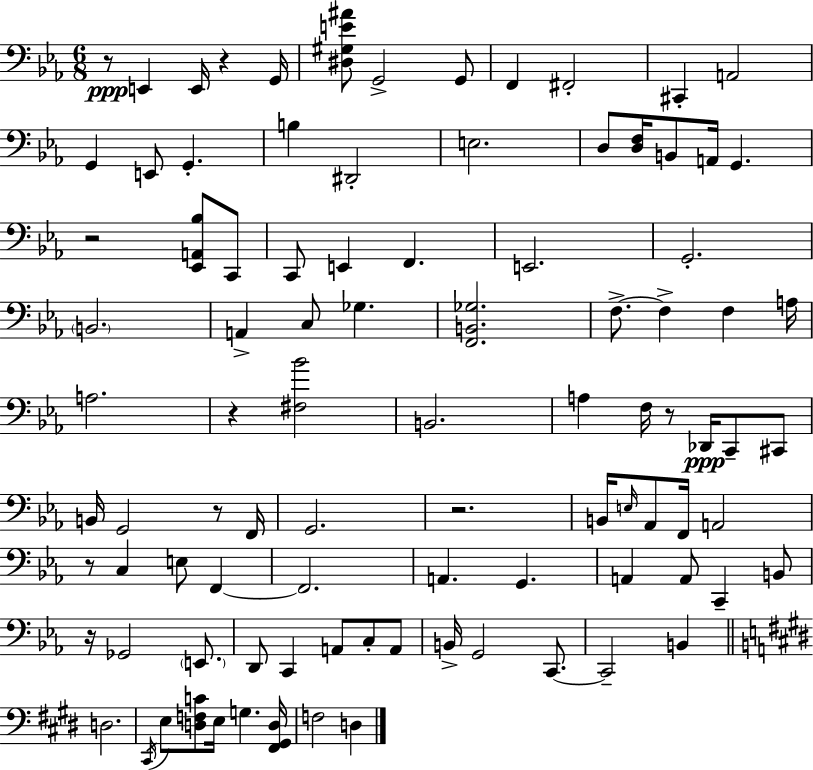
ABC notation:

X:1
T:
M:6/8
L:1/8
K:Eb clef=bass
!ppp!z =E,,2 =E,,/2 z2 G,,/2 | [^D,^G,=E^A] !accent!=G,,4 =G,, | F,,2 .^F,,4 | .^C,,2 =A,,4 |
G,,2 =E,, .G,,3 | =B,2 .^D,,4 | =E,6 | D, [D,F,]/2 =B,, =A,,/2 G,,3 |
z4 [E,,=A,,B,] C,, | C,, =E,,2 F,,3 | =E,,6 | .G,,6 |
=B,,6 | !accent!=A,,2 C, _G,3 | [F,,=B,,_G,]6 | !accent!F,3/2- !accent!F,2 F,2 =A,/2 |
=A,6 | z2 [^F,B]4 | =B,,6 | =A,2 F,/2 z !ppp!_D,,/2 !tenuto!C,, ^C,, |
=B,,/2 G,,4 z F,,/2 | G,,6 | z6 | =B,,/2 {=E,/2} A,, F,,/2 =A,,4 |
z C,2 =E, F,,2- | F,,6 | =A,,3 G,,3 | =A,,2 =A,, !tenuto!C,,2 =B,, |
z/2 _G,,4 =E,,3/2 | D,, C,,2 =A,, .C, =A,, | !accent!=B,,/2 G,,4 C,,3/2- | !tenuto!C,,4 =B,,2 ||
K:E clef=bass
=D,6 | {/C,,/2} E, [=D,=F,=C] E,/2 =G,3 [^F,,^G,,=D,]/2 | =F,4 =D,2 |]